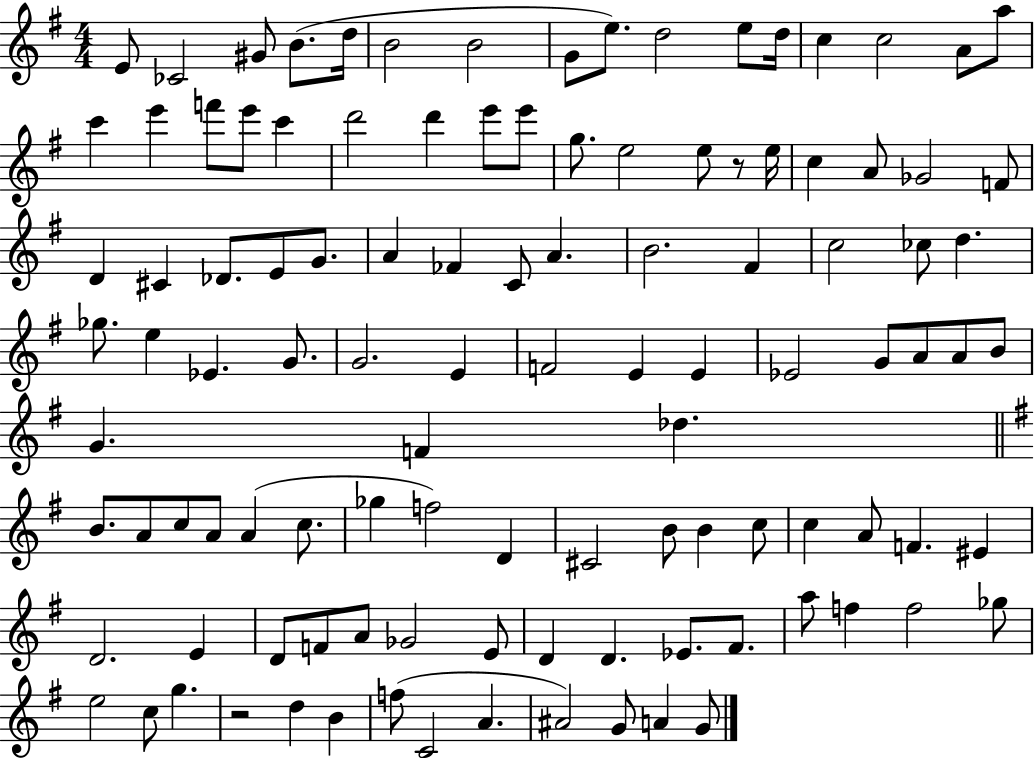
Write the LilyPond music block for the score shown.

{
  \clef treble
  \numericTimeSignature
  \time 4/4
  \key g \major
  e'8 ces'2 gis'8 b'8.( d''16 | b'2 b'2 | g'8 e''8.) d''2 e''8 d''16 | c''4 c''2 a'8 a''8 | \break c'''4 e'''4 f'''8 e'''8 c'''4 | d'''2 d'''4 e'''8 e'''8 | g''8. e''2 e''8 r8 e''16 | c''4 a'8 ges'2 f'8 | \break d'4 cis'4 des'8. e'8 g'8. | a'4 fes'4 c'8 a'4. | b'2. fis'4 | c''2 ces''8 d''4. | \break ges''8. e''4 ees'4. g'8. | g'2. e'4 | f'2 e'4 e'4 | ees'2 g'8 a'8 a'8 b'8 | \break g'4. f'4 des''4. | \bar "||" \break \key e \minor b'8. a'8 c''8 a'8 a'4( c''8. | ges''4 f''2) d'4 | cis'2 b'8 b'4 c''8 | c''4 a'8 f'4. eis'4 | \break d'2. e'4 | d'8 f'8 a'8 ges'2 e'8 | d'4 d'4. ees'8. fis'8. | a''8 f''4 f''2 ges''8 | \break e''2 c''8 g''4. | r2 d''4 b'4 | f''8( c'2 a'4. | ais'2) g'8 a'4 g'8 | \break \bar "|."
}